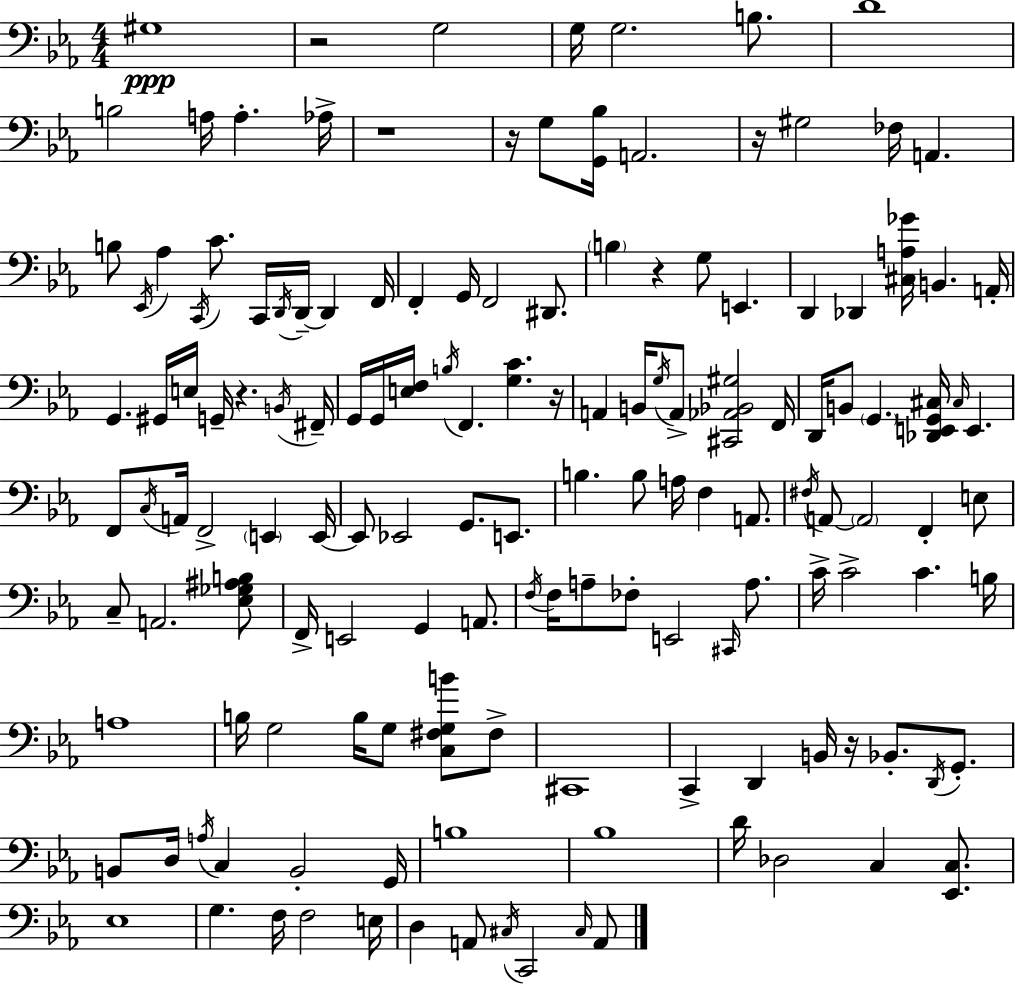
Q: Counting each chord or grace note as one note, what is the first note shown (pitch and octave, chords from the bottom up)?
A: G#3